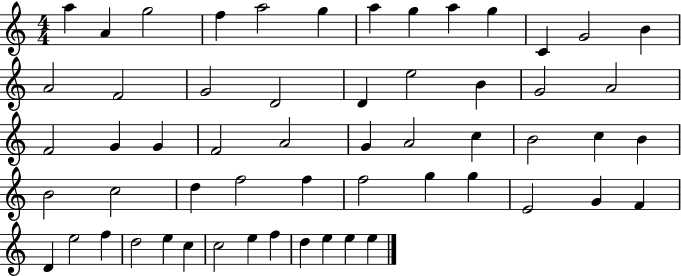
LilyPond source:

{
  \clef treble
  \numericTimeSignature
  \time 4/4
  \key c \major
  a''4 a'4 g''2 | f''4 a''2 g''4 | a''4 g''4 a''4 g''4 | c'4 g'2 b'4 | \break a'2 f'2 | g'2 d'2 | d'4 e''2 b'4 | g'2 a'2 | \break f'2 g'4 g'4 | f'2 a'2 | g'4 a'2 c''4 | b'2 c''4 b'4 | \break b'2 c''2 | d''4 f''2 f''4 | f''2 g''4 g''4 | e'2 g'4 f'4 | \break d'4 e''2 f''4 | d''2 e''4 c''4 | c''2 e''4 f''4 | d''4 e''4 e''4 e''4 | \break \bar "|."
}